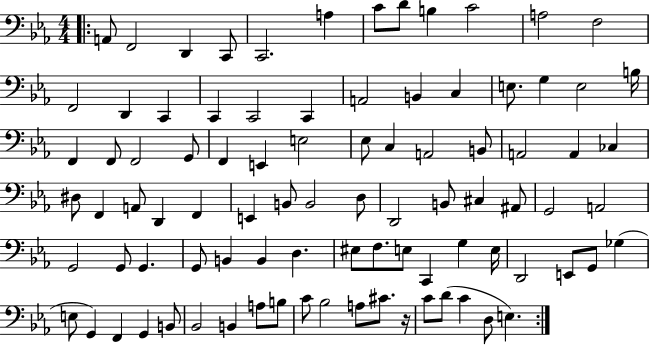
A2/e F2/h D2/q C2/e C2/h. A3/q C4/e D4/e B3/q C4/h A3/h F3/h F2/h D2/q C2/q C2/q C2/h C2/q A2/h B2/q C3/q E3/e. G3/q E3/h B3/s F2/q F2/e F2/h G2/e F2/q E2/q E3/h Eb3/e C3/q A2/h B2/e A2/h A2/q Cb3/q D#3/e F2/q A2/e D2/q F2/q E2/q B2/e B2/h D3/e D2/h B2/e C#3/q A#2/e G2/h A2/h G2/h G2/e G2/q. G2/e B2/q B2/q D3/q. E#3/e F3/e. E3/e C2/q G3/q E3/s D2/h E2/e G2/e Gb3/q E3/e G2/q F2/q G2/q B2/e Bb2/h B2/q A3/e B3/e C4/e Bb3/h A3/e C#4/e. R/s C4/e D4/e C4/q D3/e E3/q.